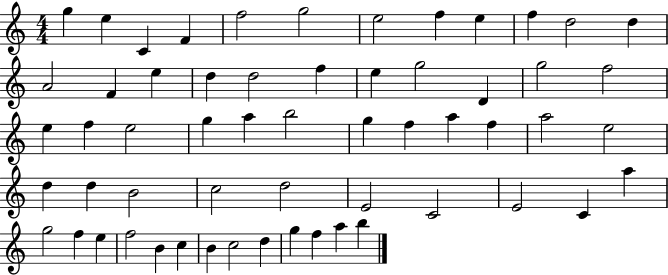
X:1
T:
M:4/4
L:1/8
K:C
g2 e2 C2 F2 | f4 g4 | e4 f2 e2 | f2 d4 d2 |
A4 F2 e2 | d2 d4 f2 | e2 g4 D2 | g4 f4 |
e2 f2 e4 | g2 a2 b4 | g2 f2 a2 f2 | a4 e4 |
d2 d2 B4 | c4 d4 | E4 C4 | E4 C2 a2 |
g4 f2 e2 | f4 B2 c2 | B2 c4 d2 | g2 f2 a2 b2 |]